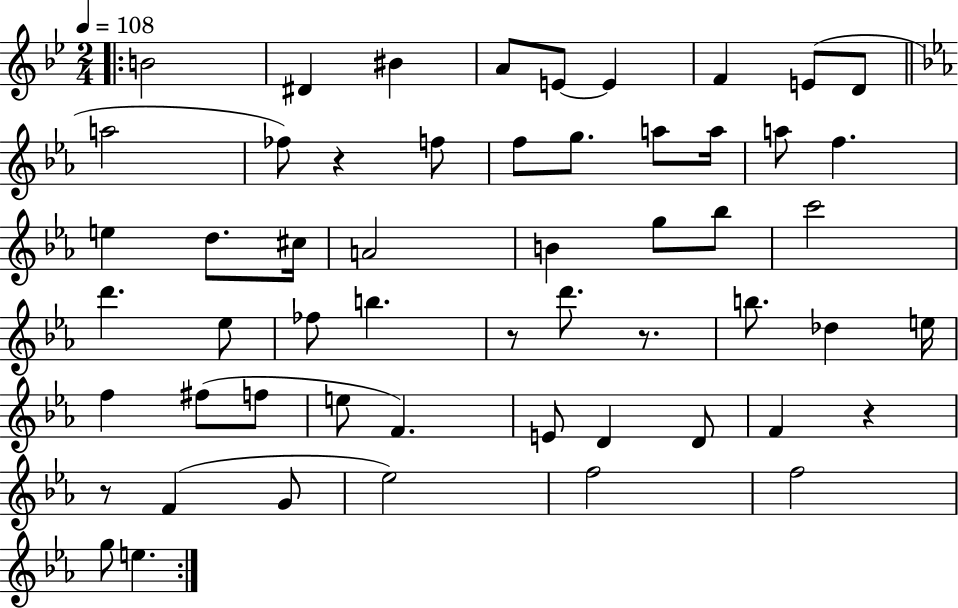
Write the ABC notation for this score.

X:1
T:
M:2/4
L:1/8
Q:1/4=108
K:Bb
|: =B4 | ^D2 ^B2 | A =E- =E2 | F2 (=E D ||
K:Cm
=a4 | _f) z2 =f | f g3/2 =a =a/2 | =a f3 |
=e2 d3/2 ^c/2 | =A4 | =B2 g _b | c'4 |
d'3 e | _f =b3 | z d'3/2 z3/2 | =b3/2 _d2 =e/2 |
f2 (^f =f | =e F3) | =E D2 D | F2 z2 |
z (F2 G | e4) | f4 | f4 |
g =e3 :|